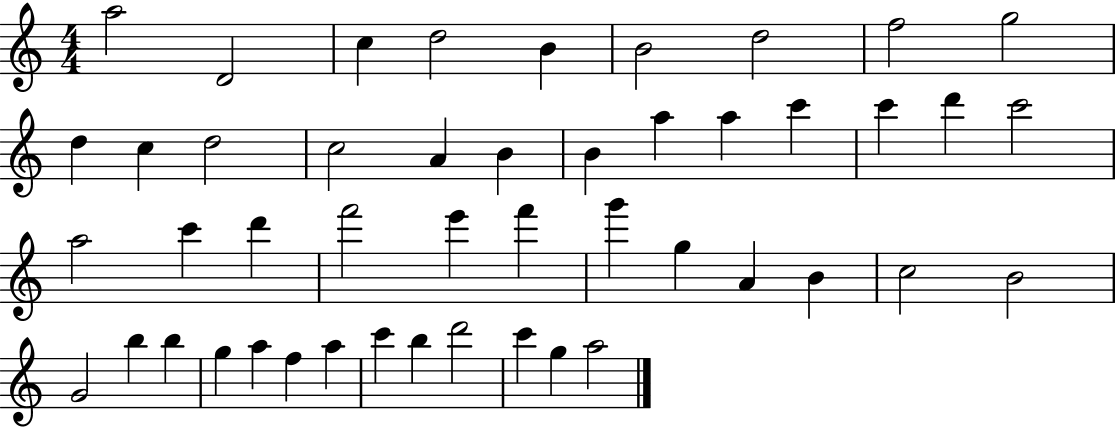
X:1
T:
M:4/4
L:1/8
K:C
a4 D4 | c2 d4 B2 | B4 d4 | f4 g4 |
d2 c2 d4 | c4 A2 B2 | B2 a2 a2 c'2 | c'2 d'2 c'4 |
a4 c'2 d'2 | f'4 e'2 f'2 | g'2 g2 A2 B2 | c4 B4 |
G4 b2 b2 | g2 a2 f2 a2 | c'2 b2 d'4 | c'2 g2 a4 |]